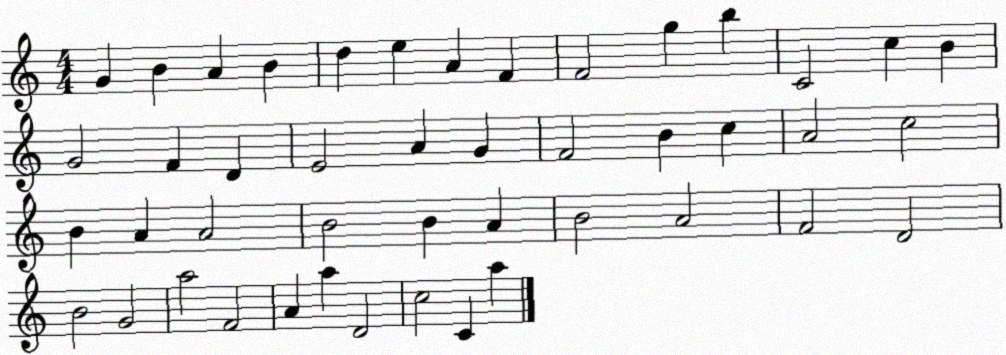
X:1
T:
M:4/4
L:1/8
K:C
G2 B2 A2 B2 | d2 e2 A2 F2 | F4 g2 b2 | C4 c2 B2 |
G4 F2 D2 | E4 A2 G2 | F4 B2 c2 | A4 c4 |
B2 A2 A4 | B4 B2 A2 | B4 A4 | F4 D4 |
B4 G4 | a4 F4 | A2 a2 D4 | c4 C2 a2 |]